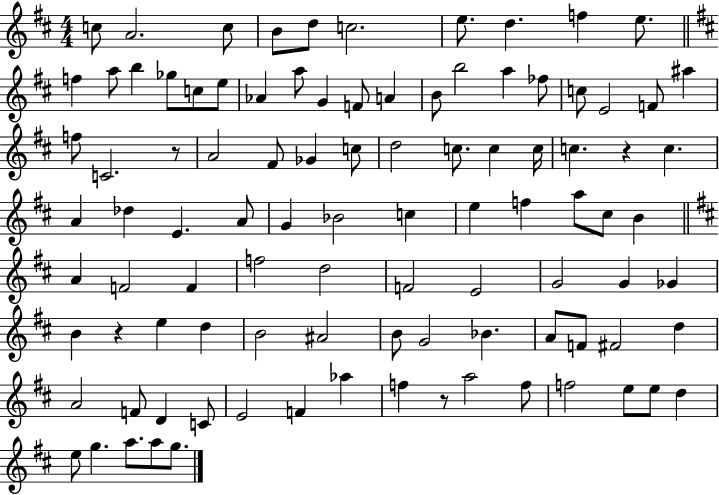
C5/e A4/h. C5/e B4/e D5/e C5/h. E5/e. D5/q. F5/q E5/e. F5/q A5/e B5/q Gb5/e C5/e E5/e Ab4/q A5/e G4/q F4/e A4/q B4/e B5/h A5/q Fb5/e C5/e E4/h F4/e A#5/q F5/e C4/h. R/e A4/h F#4/e Gb4/q C5/e D5/h C5/e. C5/q C5/s C5/q. R/q C5/q. A4/q Db5/q E4/q. A4/e G4/q Bb4/h C5/q E5/q F5/q A5/e C#5/e B4/q A4/q F4/h F4/q F5/h D5/h F4/h E4/h G4/h G4/q Gb4/q B4/q R/q E5/q D5/q B4/h A#4/h B4/e G4/h Bb4/q. A4/e F4/e F#4/h D5/q A4/h F4/e D4/q C4/e E4/h F4/q Ab5/q F5/q R/e A5/h F5/e F5/h E5/e E5/e D5/q E5/e G5/q. A5/e. A5/e G5/e.